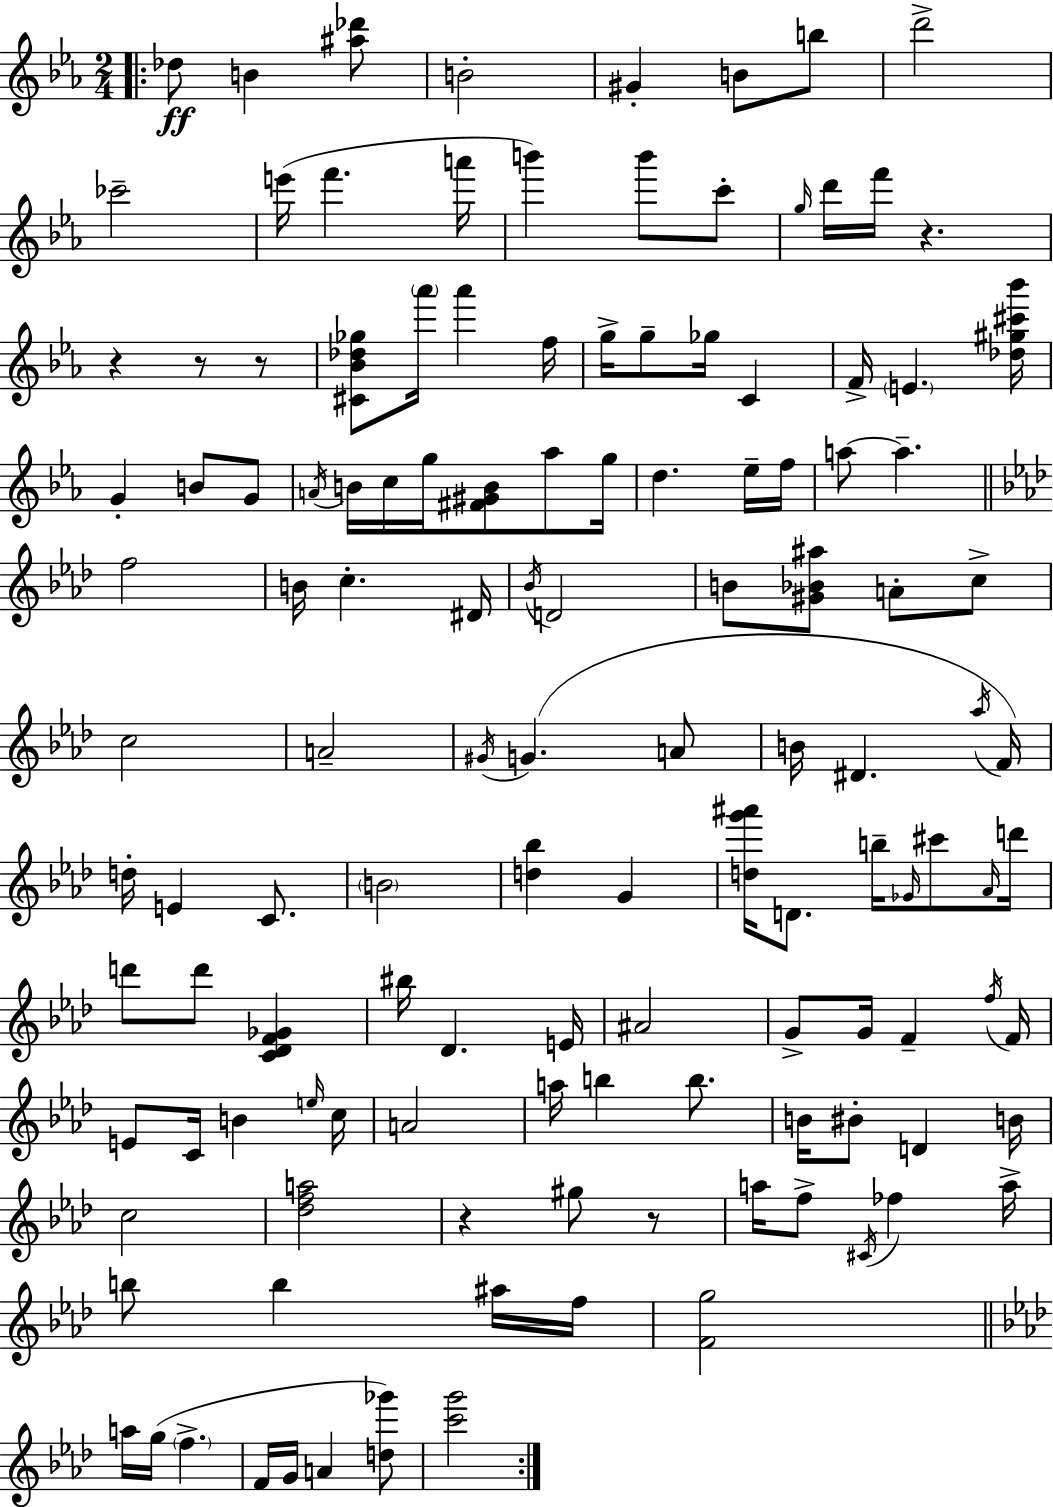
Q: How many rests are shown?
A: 6